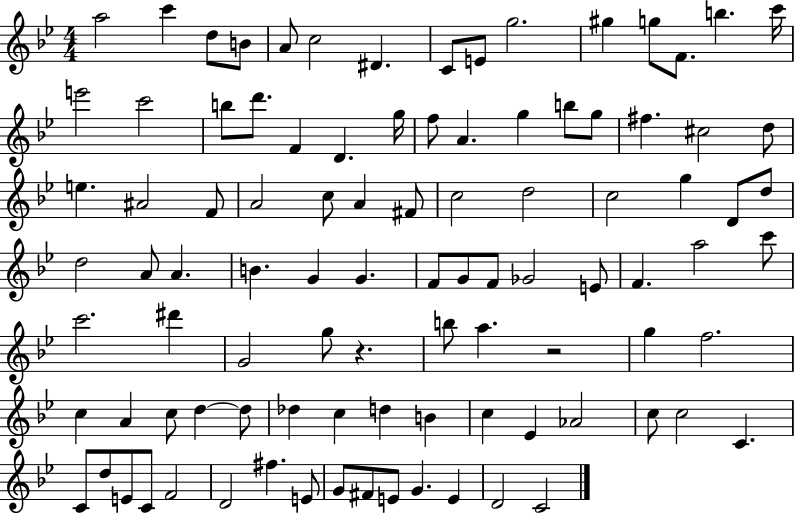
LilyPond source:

{
  \clef treble
  \numericTimeSignature
  \time 4/4
  \key bes \major
  a''2 c'''4 d''8 b'8 | a'8 c''2 dis'4. | c'8 e'8 g''2. | gis''4 g''8 f'8. b''4. c'''16 | \break e'''2 c'''2 | b''8 d'''8. f'4 d'4. g''16 | f''8 a'4. g''4 b''8 g''8 | fis''4. cis''2 d''8 | \break e''4. ais'2 f'8 | a'2 c''8 a'4 fis'8 | c''2 d''2 | c''2 g''4 d'8 d''8 | \break d''2 a'8 a'4. | b'4. g'4 g'4. | f'8 g'8 f'8 ges'2 e'8 | f'4. a''2 c'''8 | \break c'''2. dis'''4 | g'2 g''8 r4. | b''8 a''4. r2 | g''4 f''2. | \break c''4 a'4 c''8 d''4~ d''8 | des''4 c''4 d''4 b'4 | c''4 ees'4 aes'2 | c''8 c''2 c'4. | \break c'8 d''8 e'8 c'8 f'2 | d'2 fis''4. e'8 | g'8 fis'8 e'8 g'4. e'4 | d'2 c'2 | \break \bar "|."
}